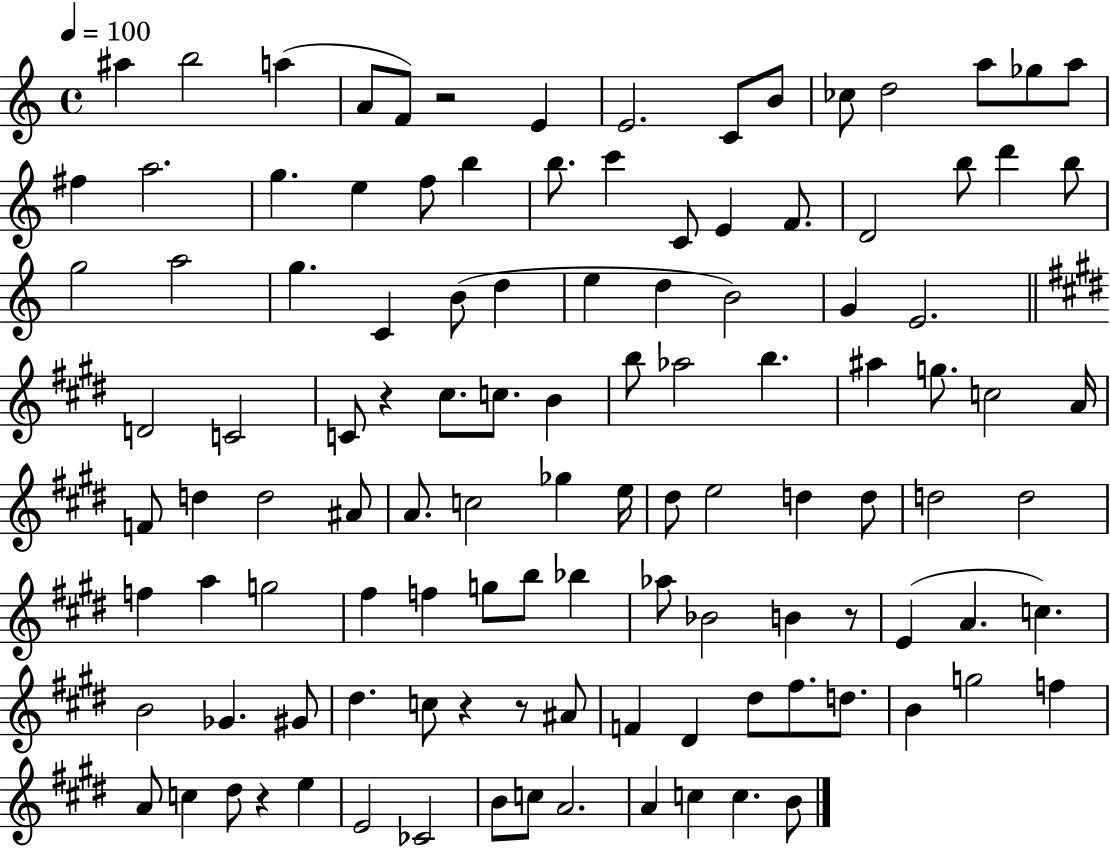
A#5/q B5/h A5/q A4/e F4/e R/h E4/q E4/h. C4/e B4/e Cb5/e D5/h A5/e Gb5/e A5/e F#5/q A5/h. G5/q. E5/q F5/e B5/q B5/e. C6/q C4/e E4/q F4/e. D4/h B5/e D6/q B5/e G5/h A5/h G5/q. C4/q B4/e D5/q E5/q D5/q B4/h G4/q E4/h. D4/h C4/h C4/e R/q C#5/e. C5/e. B4/q B5/e Ab5/h B5/q. A#5/q G5/e. C5/h A4/s F4/e D5/q D5/h A#4/e A4/e. C5/h Gb5/q E5/s D#5/e E5/h D5/q D5/e D5/h D5/h F5/q A5/q G5/h F#5/q F5/q G5/e B5/e Bb5/q Ab5/e Bb4/h B4/q R/e E4/q A4/q. C5/q. B4/h Gb4/q. G#4/e D#5/q. C5/e R/q R/e A#4/e F4/q D#4/q D#5/e F#5/e. D5/e. B4/q G5/h F5/q A4/e C5/q D#5/e R/q E5/q E4/h Cb4/h B4/e C5/e A4/h. A4/q C5/q C5/q. B4/e